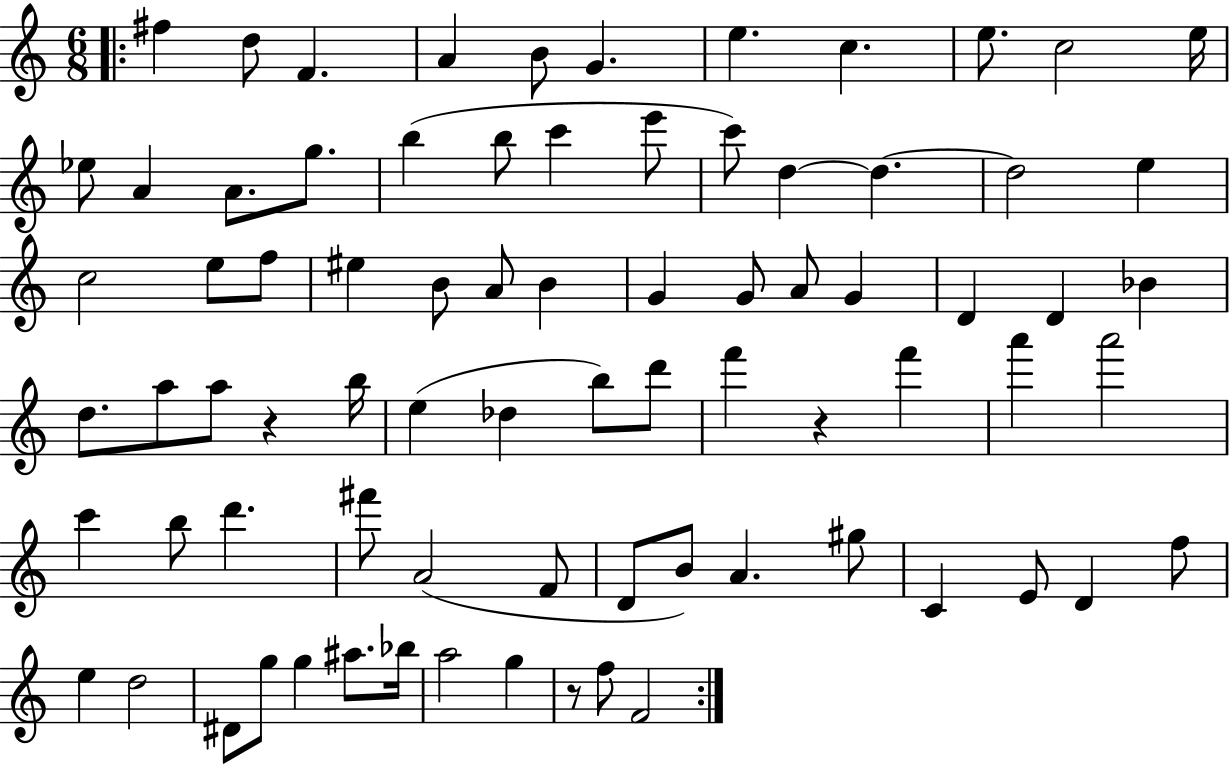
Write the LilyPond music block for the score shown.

{
  \clef treble
  \numericTimeSignature
  \time 6/8
  \key c \major
  \repeat volta 2 { \bar ".|:" fis''4 d''8 f'4. | a'4 b'8 g'4. | e''4. c''4. | e''8. c''2 e''16 | \break ees''8 a'4 a'8. g''8. | b''4( b''8 c'''4 e'''8 | c'''8) d''4~ d''4.~ | d''2 e''4 | \break c''2 e''8 f''8 | eis''4 b'8 a'8 b'4 | g'4 g'8 a'8 g'4 | d'4 d'4 bes'4 | \break d''8. a''8 a''8 r4 b''16 | e''4( des''4 b''8) d'''8 | f'''4 r4 f'''4 | a'''4 a'''2 | \break c'''4 b''8 d'''4. | fis'''8 a'2( f'8 | d'8 b'8) a'4. gis''8 | c'4 e'8 d'4 f''8 | \break e''4 d''2 | dis'8 g''8 g''4 ais''8. bes''16 | a''2 g''4 | r8 f''8 f'2 | \break }
}